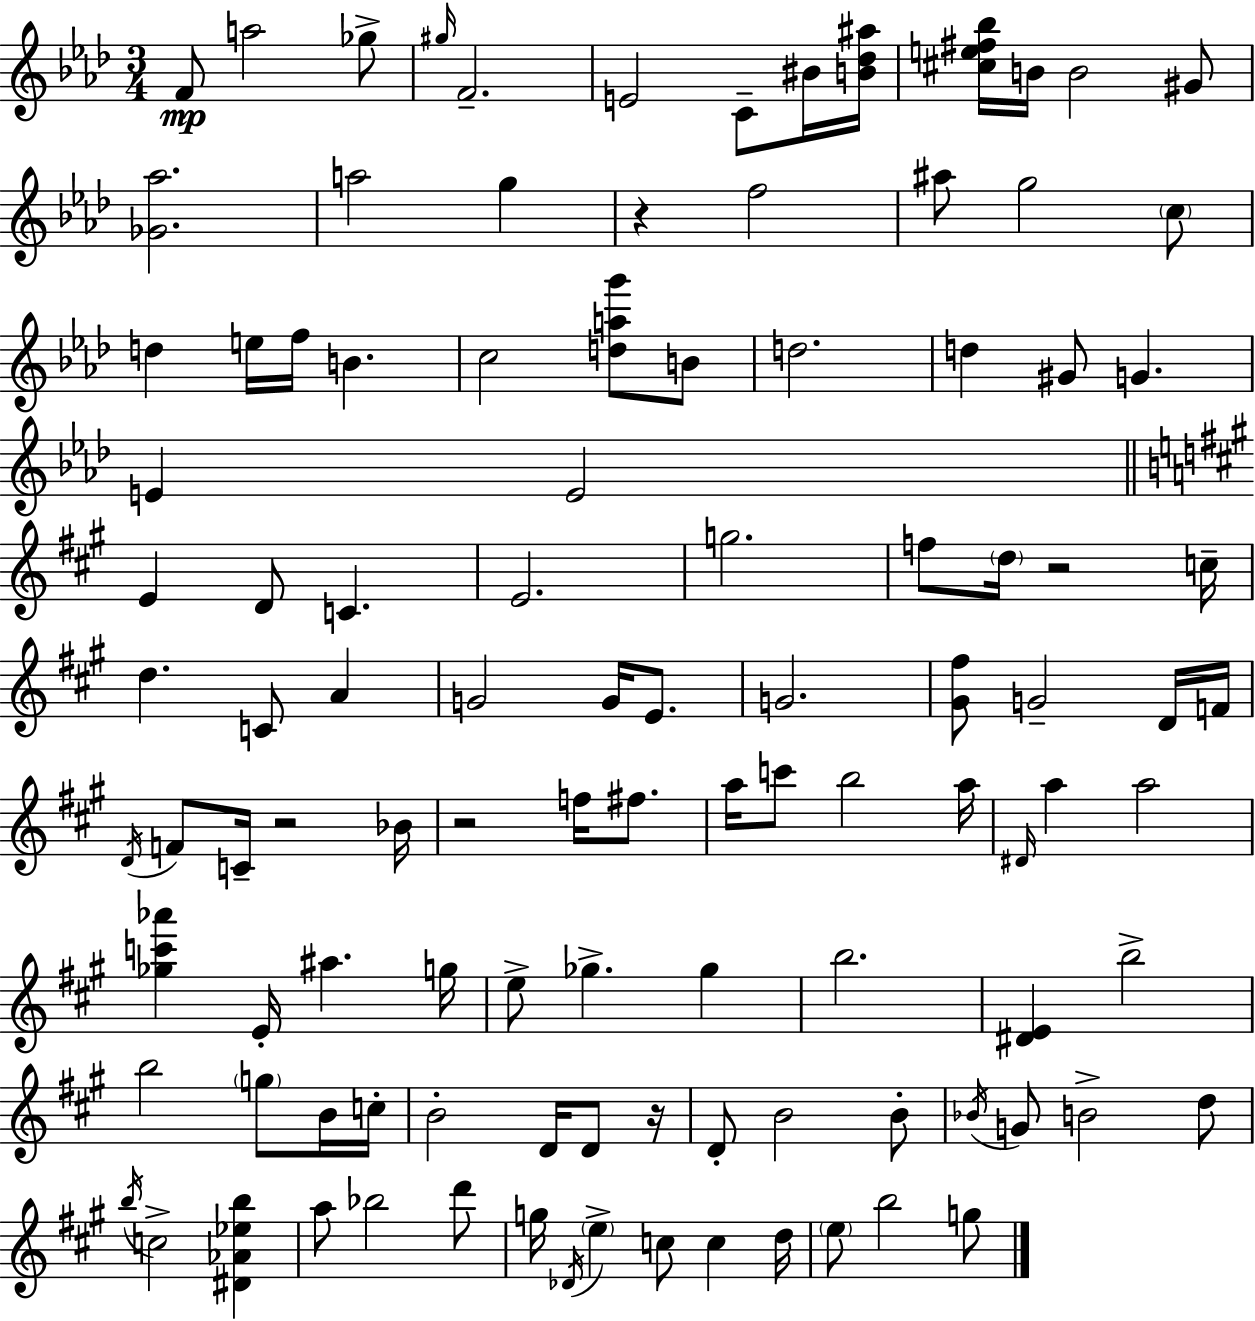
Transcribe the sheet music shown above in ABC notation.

X:1
T:
M:3/4
L:1/8
K:Ab
!mp!F =a4 !accent!_g | {^g/2} !tenuto!F6 | =E4 !tenuto!C ^B/2 [=Bd^a]/2 | [^c=e^fb]/2 =B/2 =B4 ^G |
[_Ga]6 | =a4 g2 | z2 f4 | ^a g4 c |
=d2 =e/2 f/2 =B3 | c4 [=d=ag'] =B | =d6 | =d2 ^G =G3 |
=E2 =E4 ||
K:A
E2 D =C3 | E6 | =g6 | =f d/2 z4 !tenuto!=c/2 |
d3 =C A2 | =G4 =G/2 E3/2 | =G6 | [Gf] !tenuto!=G4 D/2 =F/2 |
{/D/2} =F !tenuto!=C/2 z4 _B/2 | z4 =f/2 ^f3/2 | a/2 =c' b4 a/2 | {^D/2} a2 a4 |
[_g=c'_a']2 .E/2 ^a3 =g/2 | !accent!e !accent!_g3 _g2 | b6 | [^DE]2 !accent!b4 |
b4 =g B/2 .=c/2 | .B4 D/2 D z/2 | .D B4 .B | {/_B/2} =G !accent!=B4 d |
{/b/2} !accent!=c4 [^D_A_eb]2 | a _b4 d' | =g/2 {/_D/2} !accent!e2 =c =c2 =d/2 | e b4 =g |]